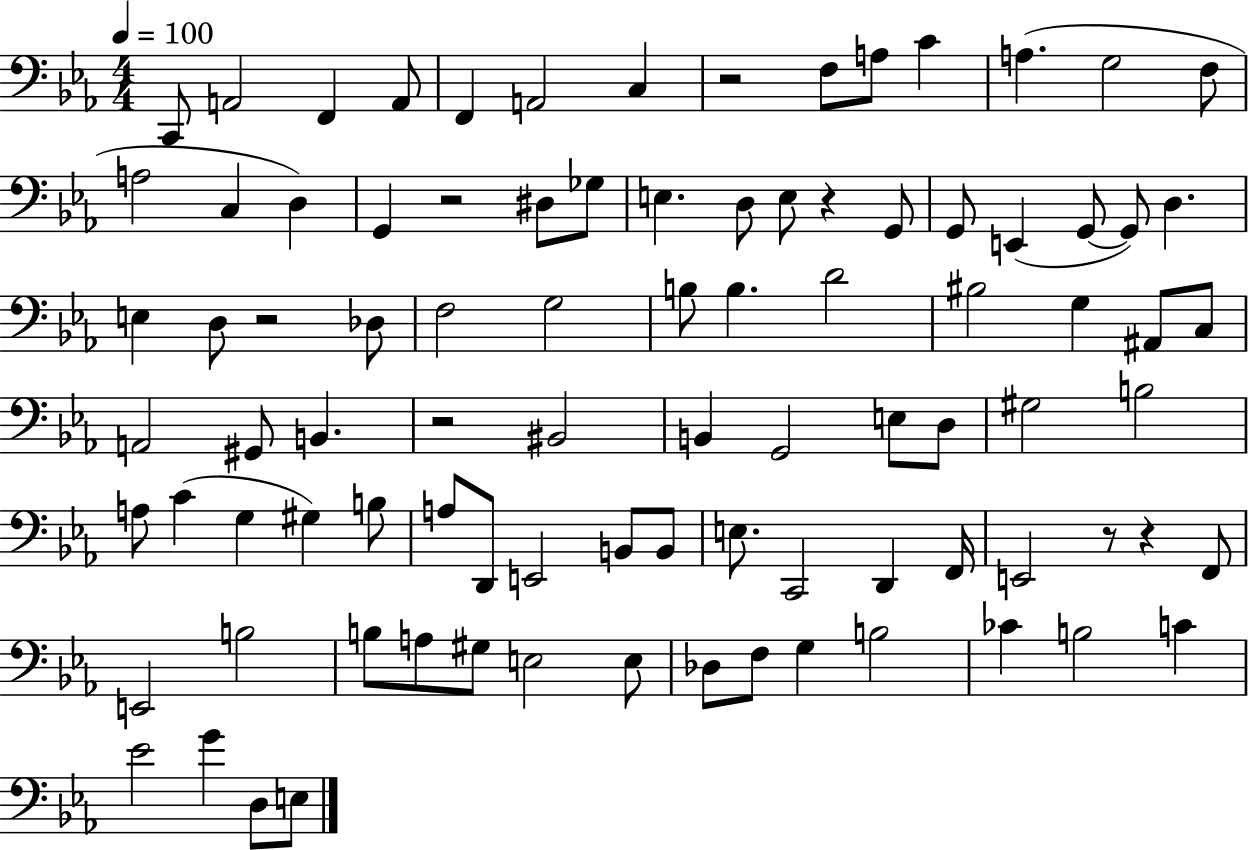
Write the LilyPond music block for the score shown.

{
  \clef bass
  \numericTimeSignature
  \time 4/4
  \key ees \major
  \tempo 4 = 100
  c,8 a,2 f,4 a,8 | f,4 a,2 c4 | r2 f8 a8 c'4 | a4.( g2 f8 | \break a2 c4 d4) | g,4 r2 dis8 ges8 | e4. d8 e8 r4 g,8 | g,8 e,4( g,8~ g,8) d4. | \break e4 d8 r2 des8 | f2 g2 | b8 b4. d'2 | bis2 g4 ais,8 c8 | \break a,2 gis,8 b,4. | r2 bis,2 | b,4 g,2 e8 d8 | gis2 b2 | \break a8 c'4( g4 gis4) b8 | a8 d,8 e,2 b,8 b,8 | e8. c,2 d,4 f,16 | e,2 r8 r4 f,8 | \break e,2 b2 | b8 a8 gis8 e2 e8 | des8 f8 g4 b2 | ces'4 b2 c'4 | \break ees'2 g'4 d8 e8 | \bar "|."
}